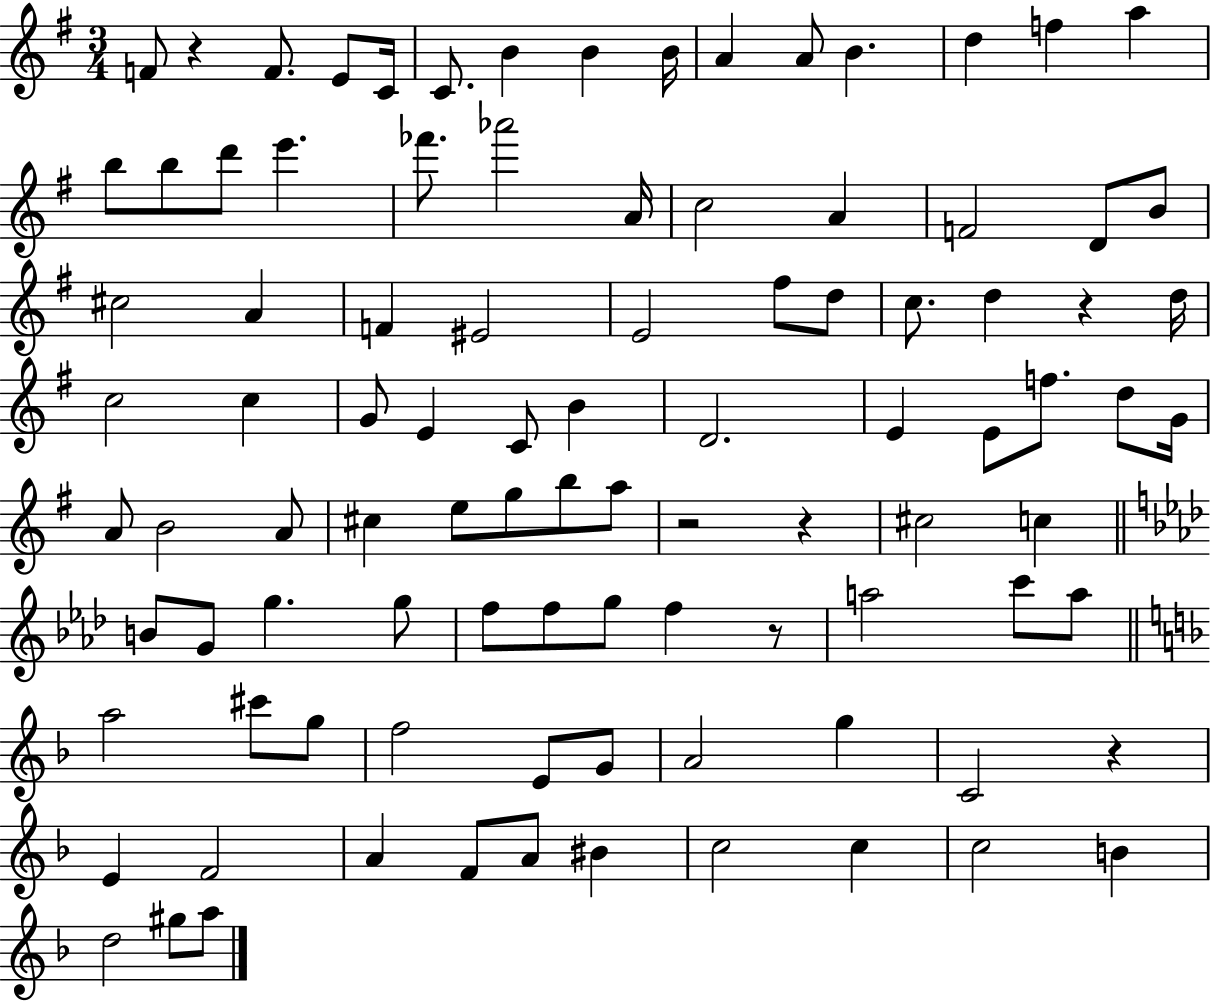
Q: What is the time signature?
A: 3/4